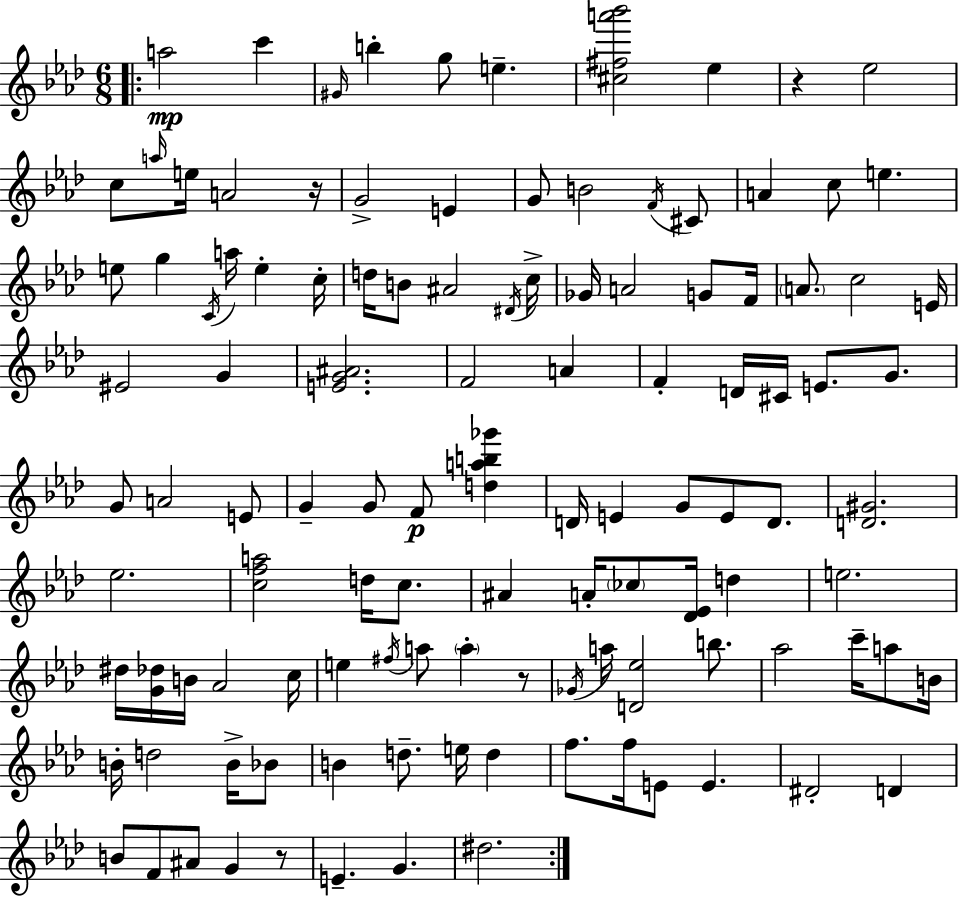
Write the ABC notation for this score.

X:1
T:
M:6/8
L:1/8
K:Ab
|: !mp!=a4 c'2 | {^G/2} .=b2 =g !tenuto!=e3 | [^c^f=a'b']4 e2 | z2 e4 |
c {=a/2} =e/2 =A4 z/2 | !accent!G4 =E2 | G =B4 {/F/2} ^C | =A2 c =e3 |
=e g2 {/C/2} =a/2 .=e2 .c/2 | =d/2 =B ^A4 {/^D/2} !accent!c/2 | _G/2 =A4 =G F/2 | =A3/2 c4 =E/2 |
^E4 G2 | [=EG^A]6 | F4 =A2 | .F2 =D/2 ^C/2 =E3/2 G3/2 |
G =A4 =E | !tenuto!G2 G !p!F [=d=a=b_g']2 | =D/2 =E2 G =E =D3/2 | [=D^G]6 |
e6 | [cf=a]4 =d/2 c3/2 | ^A2 .=A/2 _c [DE]/2 =d2 | =e6 |
^d/2 [G_d]/2 =B/2 A4 c/2 | =e2 {/^f/2} =a .=a2 z | {/_G/2} =a/2 [=De]4 =b3/2 | a4 !tenuto!c'/2 =a =B/2 |
.=B/2 =d4 !accent!=B/2 _B | =B2 !tenuto!=d3/2 =e/2 =d2 | f3/2 f/2 =E =E3 | .^D4 =D2 |
=B F ^A G2 z | !tenuto!=E3 G3 | ^d6 :|